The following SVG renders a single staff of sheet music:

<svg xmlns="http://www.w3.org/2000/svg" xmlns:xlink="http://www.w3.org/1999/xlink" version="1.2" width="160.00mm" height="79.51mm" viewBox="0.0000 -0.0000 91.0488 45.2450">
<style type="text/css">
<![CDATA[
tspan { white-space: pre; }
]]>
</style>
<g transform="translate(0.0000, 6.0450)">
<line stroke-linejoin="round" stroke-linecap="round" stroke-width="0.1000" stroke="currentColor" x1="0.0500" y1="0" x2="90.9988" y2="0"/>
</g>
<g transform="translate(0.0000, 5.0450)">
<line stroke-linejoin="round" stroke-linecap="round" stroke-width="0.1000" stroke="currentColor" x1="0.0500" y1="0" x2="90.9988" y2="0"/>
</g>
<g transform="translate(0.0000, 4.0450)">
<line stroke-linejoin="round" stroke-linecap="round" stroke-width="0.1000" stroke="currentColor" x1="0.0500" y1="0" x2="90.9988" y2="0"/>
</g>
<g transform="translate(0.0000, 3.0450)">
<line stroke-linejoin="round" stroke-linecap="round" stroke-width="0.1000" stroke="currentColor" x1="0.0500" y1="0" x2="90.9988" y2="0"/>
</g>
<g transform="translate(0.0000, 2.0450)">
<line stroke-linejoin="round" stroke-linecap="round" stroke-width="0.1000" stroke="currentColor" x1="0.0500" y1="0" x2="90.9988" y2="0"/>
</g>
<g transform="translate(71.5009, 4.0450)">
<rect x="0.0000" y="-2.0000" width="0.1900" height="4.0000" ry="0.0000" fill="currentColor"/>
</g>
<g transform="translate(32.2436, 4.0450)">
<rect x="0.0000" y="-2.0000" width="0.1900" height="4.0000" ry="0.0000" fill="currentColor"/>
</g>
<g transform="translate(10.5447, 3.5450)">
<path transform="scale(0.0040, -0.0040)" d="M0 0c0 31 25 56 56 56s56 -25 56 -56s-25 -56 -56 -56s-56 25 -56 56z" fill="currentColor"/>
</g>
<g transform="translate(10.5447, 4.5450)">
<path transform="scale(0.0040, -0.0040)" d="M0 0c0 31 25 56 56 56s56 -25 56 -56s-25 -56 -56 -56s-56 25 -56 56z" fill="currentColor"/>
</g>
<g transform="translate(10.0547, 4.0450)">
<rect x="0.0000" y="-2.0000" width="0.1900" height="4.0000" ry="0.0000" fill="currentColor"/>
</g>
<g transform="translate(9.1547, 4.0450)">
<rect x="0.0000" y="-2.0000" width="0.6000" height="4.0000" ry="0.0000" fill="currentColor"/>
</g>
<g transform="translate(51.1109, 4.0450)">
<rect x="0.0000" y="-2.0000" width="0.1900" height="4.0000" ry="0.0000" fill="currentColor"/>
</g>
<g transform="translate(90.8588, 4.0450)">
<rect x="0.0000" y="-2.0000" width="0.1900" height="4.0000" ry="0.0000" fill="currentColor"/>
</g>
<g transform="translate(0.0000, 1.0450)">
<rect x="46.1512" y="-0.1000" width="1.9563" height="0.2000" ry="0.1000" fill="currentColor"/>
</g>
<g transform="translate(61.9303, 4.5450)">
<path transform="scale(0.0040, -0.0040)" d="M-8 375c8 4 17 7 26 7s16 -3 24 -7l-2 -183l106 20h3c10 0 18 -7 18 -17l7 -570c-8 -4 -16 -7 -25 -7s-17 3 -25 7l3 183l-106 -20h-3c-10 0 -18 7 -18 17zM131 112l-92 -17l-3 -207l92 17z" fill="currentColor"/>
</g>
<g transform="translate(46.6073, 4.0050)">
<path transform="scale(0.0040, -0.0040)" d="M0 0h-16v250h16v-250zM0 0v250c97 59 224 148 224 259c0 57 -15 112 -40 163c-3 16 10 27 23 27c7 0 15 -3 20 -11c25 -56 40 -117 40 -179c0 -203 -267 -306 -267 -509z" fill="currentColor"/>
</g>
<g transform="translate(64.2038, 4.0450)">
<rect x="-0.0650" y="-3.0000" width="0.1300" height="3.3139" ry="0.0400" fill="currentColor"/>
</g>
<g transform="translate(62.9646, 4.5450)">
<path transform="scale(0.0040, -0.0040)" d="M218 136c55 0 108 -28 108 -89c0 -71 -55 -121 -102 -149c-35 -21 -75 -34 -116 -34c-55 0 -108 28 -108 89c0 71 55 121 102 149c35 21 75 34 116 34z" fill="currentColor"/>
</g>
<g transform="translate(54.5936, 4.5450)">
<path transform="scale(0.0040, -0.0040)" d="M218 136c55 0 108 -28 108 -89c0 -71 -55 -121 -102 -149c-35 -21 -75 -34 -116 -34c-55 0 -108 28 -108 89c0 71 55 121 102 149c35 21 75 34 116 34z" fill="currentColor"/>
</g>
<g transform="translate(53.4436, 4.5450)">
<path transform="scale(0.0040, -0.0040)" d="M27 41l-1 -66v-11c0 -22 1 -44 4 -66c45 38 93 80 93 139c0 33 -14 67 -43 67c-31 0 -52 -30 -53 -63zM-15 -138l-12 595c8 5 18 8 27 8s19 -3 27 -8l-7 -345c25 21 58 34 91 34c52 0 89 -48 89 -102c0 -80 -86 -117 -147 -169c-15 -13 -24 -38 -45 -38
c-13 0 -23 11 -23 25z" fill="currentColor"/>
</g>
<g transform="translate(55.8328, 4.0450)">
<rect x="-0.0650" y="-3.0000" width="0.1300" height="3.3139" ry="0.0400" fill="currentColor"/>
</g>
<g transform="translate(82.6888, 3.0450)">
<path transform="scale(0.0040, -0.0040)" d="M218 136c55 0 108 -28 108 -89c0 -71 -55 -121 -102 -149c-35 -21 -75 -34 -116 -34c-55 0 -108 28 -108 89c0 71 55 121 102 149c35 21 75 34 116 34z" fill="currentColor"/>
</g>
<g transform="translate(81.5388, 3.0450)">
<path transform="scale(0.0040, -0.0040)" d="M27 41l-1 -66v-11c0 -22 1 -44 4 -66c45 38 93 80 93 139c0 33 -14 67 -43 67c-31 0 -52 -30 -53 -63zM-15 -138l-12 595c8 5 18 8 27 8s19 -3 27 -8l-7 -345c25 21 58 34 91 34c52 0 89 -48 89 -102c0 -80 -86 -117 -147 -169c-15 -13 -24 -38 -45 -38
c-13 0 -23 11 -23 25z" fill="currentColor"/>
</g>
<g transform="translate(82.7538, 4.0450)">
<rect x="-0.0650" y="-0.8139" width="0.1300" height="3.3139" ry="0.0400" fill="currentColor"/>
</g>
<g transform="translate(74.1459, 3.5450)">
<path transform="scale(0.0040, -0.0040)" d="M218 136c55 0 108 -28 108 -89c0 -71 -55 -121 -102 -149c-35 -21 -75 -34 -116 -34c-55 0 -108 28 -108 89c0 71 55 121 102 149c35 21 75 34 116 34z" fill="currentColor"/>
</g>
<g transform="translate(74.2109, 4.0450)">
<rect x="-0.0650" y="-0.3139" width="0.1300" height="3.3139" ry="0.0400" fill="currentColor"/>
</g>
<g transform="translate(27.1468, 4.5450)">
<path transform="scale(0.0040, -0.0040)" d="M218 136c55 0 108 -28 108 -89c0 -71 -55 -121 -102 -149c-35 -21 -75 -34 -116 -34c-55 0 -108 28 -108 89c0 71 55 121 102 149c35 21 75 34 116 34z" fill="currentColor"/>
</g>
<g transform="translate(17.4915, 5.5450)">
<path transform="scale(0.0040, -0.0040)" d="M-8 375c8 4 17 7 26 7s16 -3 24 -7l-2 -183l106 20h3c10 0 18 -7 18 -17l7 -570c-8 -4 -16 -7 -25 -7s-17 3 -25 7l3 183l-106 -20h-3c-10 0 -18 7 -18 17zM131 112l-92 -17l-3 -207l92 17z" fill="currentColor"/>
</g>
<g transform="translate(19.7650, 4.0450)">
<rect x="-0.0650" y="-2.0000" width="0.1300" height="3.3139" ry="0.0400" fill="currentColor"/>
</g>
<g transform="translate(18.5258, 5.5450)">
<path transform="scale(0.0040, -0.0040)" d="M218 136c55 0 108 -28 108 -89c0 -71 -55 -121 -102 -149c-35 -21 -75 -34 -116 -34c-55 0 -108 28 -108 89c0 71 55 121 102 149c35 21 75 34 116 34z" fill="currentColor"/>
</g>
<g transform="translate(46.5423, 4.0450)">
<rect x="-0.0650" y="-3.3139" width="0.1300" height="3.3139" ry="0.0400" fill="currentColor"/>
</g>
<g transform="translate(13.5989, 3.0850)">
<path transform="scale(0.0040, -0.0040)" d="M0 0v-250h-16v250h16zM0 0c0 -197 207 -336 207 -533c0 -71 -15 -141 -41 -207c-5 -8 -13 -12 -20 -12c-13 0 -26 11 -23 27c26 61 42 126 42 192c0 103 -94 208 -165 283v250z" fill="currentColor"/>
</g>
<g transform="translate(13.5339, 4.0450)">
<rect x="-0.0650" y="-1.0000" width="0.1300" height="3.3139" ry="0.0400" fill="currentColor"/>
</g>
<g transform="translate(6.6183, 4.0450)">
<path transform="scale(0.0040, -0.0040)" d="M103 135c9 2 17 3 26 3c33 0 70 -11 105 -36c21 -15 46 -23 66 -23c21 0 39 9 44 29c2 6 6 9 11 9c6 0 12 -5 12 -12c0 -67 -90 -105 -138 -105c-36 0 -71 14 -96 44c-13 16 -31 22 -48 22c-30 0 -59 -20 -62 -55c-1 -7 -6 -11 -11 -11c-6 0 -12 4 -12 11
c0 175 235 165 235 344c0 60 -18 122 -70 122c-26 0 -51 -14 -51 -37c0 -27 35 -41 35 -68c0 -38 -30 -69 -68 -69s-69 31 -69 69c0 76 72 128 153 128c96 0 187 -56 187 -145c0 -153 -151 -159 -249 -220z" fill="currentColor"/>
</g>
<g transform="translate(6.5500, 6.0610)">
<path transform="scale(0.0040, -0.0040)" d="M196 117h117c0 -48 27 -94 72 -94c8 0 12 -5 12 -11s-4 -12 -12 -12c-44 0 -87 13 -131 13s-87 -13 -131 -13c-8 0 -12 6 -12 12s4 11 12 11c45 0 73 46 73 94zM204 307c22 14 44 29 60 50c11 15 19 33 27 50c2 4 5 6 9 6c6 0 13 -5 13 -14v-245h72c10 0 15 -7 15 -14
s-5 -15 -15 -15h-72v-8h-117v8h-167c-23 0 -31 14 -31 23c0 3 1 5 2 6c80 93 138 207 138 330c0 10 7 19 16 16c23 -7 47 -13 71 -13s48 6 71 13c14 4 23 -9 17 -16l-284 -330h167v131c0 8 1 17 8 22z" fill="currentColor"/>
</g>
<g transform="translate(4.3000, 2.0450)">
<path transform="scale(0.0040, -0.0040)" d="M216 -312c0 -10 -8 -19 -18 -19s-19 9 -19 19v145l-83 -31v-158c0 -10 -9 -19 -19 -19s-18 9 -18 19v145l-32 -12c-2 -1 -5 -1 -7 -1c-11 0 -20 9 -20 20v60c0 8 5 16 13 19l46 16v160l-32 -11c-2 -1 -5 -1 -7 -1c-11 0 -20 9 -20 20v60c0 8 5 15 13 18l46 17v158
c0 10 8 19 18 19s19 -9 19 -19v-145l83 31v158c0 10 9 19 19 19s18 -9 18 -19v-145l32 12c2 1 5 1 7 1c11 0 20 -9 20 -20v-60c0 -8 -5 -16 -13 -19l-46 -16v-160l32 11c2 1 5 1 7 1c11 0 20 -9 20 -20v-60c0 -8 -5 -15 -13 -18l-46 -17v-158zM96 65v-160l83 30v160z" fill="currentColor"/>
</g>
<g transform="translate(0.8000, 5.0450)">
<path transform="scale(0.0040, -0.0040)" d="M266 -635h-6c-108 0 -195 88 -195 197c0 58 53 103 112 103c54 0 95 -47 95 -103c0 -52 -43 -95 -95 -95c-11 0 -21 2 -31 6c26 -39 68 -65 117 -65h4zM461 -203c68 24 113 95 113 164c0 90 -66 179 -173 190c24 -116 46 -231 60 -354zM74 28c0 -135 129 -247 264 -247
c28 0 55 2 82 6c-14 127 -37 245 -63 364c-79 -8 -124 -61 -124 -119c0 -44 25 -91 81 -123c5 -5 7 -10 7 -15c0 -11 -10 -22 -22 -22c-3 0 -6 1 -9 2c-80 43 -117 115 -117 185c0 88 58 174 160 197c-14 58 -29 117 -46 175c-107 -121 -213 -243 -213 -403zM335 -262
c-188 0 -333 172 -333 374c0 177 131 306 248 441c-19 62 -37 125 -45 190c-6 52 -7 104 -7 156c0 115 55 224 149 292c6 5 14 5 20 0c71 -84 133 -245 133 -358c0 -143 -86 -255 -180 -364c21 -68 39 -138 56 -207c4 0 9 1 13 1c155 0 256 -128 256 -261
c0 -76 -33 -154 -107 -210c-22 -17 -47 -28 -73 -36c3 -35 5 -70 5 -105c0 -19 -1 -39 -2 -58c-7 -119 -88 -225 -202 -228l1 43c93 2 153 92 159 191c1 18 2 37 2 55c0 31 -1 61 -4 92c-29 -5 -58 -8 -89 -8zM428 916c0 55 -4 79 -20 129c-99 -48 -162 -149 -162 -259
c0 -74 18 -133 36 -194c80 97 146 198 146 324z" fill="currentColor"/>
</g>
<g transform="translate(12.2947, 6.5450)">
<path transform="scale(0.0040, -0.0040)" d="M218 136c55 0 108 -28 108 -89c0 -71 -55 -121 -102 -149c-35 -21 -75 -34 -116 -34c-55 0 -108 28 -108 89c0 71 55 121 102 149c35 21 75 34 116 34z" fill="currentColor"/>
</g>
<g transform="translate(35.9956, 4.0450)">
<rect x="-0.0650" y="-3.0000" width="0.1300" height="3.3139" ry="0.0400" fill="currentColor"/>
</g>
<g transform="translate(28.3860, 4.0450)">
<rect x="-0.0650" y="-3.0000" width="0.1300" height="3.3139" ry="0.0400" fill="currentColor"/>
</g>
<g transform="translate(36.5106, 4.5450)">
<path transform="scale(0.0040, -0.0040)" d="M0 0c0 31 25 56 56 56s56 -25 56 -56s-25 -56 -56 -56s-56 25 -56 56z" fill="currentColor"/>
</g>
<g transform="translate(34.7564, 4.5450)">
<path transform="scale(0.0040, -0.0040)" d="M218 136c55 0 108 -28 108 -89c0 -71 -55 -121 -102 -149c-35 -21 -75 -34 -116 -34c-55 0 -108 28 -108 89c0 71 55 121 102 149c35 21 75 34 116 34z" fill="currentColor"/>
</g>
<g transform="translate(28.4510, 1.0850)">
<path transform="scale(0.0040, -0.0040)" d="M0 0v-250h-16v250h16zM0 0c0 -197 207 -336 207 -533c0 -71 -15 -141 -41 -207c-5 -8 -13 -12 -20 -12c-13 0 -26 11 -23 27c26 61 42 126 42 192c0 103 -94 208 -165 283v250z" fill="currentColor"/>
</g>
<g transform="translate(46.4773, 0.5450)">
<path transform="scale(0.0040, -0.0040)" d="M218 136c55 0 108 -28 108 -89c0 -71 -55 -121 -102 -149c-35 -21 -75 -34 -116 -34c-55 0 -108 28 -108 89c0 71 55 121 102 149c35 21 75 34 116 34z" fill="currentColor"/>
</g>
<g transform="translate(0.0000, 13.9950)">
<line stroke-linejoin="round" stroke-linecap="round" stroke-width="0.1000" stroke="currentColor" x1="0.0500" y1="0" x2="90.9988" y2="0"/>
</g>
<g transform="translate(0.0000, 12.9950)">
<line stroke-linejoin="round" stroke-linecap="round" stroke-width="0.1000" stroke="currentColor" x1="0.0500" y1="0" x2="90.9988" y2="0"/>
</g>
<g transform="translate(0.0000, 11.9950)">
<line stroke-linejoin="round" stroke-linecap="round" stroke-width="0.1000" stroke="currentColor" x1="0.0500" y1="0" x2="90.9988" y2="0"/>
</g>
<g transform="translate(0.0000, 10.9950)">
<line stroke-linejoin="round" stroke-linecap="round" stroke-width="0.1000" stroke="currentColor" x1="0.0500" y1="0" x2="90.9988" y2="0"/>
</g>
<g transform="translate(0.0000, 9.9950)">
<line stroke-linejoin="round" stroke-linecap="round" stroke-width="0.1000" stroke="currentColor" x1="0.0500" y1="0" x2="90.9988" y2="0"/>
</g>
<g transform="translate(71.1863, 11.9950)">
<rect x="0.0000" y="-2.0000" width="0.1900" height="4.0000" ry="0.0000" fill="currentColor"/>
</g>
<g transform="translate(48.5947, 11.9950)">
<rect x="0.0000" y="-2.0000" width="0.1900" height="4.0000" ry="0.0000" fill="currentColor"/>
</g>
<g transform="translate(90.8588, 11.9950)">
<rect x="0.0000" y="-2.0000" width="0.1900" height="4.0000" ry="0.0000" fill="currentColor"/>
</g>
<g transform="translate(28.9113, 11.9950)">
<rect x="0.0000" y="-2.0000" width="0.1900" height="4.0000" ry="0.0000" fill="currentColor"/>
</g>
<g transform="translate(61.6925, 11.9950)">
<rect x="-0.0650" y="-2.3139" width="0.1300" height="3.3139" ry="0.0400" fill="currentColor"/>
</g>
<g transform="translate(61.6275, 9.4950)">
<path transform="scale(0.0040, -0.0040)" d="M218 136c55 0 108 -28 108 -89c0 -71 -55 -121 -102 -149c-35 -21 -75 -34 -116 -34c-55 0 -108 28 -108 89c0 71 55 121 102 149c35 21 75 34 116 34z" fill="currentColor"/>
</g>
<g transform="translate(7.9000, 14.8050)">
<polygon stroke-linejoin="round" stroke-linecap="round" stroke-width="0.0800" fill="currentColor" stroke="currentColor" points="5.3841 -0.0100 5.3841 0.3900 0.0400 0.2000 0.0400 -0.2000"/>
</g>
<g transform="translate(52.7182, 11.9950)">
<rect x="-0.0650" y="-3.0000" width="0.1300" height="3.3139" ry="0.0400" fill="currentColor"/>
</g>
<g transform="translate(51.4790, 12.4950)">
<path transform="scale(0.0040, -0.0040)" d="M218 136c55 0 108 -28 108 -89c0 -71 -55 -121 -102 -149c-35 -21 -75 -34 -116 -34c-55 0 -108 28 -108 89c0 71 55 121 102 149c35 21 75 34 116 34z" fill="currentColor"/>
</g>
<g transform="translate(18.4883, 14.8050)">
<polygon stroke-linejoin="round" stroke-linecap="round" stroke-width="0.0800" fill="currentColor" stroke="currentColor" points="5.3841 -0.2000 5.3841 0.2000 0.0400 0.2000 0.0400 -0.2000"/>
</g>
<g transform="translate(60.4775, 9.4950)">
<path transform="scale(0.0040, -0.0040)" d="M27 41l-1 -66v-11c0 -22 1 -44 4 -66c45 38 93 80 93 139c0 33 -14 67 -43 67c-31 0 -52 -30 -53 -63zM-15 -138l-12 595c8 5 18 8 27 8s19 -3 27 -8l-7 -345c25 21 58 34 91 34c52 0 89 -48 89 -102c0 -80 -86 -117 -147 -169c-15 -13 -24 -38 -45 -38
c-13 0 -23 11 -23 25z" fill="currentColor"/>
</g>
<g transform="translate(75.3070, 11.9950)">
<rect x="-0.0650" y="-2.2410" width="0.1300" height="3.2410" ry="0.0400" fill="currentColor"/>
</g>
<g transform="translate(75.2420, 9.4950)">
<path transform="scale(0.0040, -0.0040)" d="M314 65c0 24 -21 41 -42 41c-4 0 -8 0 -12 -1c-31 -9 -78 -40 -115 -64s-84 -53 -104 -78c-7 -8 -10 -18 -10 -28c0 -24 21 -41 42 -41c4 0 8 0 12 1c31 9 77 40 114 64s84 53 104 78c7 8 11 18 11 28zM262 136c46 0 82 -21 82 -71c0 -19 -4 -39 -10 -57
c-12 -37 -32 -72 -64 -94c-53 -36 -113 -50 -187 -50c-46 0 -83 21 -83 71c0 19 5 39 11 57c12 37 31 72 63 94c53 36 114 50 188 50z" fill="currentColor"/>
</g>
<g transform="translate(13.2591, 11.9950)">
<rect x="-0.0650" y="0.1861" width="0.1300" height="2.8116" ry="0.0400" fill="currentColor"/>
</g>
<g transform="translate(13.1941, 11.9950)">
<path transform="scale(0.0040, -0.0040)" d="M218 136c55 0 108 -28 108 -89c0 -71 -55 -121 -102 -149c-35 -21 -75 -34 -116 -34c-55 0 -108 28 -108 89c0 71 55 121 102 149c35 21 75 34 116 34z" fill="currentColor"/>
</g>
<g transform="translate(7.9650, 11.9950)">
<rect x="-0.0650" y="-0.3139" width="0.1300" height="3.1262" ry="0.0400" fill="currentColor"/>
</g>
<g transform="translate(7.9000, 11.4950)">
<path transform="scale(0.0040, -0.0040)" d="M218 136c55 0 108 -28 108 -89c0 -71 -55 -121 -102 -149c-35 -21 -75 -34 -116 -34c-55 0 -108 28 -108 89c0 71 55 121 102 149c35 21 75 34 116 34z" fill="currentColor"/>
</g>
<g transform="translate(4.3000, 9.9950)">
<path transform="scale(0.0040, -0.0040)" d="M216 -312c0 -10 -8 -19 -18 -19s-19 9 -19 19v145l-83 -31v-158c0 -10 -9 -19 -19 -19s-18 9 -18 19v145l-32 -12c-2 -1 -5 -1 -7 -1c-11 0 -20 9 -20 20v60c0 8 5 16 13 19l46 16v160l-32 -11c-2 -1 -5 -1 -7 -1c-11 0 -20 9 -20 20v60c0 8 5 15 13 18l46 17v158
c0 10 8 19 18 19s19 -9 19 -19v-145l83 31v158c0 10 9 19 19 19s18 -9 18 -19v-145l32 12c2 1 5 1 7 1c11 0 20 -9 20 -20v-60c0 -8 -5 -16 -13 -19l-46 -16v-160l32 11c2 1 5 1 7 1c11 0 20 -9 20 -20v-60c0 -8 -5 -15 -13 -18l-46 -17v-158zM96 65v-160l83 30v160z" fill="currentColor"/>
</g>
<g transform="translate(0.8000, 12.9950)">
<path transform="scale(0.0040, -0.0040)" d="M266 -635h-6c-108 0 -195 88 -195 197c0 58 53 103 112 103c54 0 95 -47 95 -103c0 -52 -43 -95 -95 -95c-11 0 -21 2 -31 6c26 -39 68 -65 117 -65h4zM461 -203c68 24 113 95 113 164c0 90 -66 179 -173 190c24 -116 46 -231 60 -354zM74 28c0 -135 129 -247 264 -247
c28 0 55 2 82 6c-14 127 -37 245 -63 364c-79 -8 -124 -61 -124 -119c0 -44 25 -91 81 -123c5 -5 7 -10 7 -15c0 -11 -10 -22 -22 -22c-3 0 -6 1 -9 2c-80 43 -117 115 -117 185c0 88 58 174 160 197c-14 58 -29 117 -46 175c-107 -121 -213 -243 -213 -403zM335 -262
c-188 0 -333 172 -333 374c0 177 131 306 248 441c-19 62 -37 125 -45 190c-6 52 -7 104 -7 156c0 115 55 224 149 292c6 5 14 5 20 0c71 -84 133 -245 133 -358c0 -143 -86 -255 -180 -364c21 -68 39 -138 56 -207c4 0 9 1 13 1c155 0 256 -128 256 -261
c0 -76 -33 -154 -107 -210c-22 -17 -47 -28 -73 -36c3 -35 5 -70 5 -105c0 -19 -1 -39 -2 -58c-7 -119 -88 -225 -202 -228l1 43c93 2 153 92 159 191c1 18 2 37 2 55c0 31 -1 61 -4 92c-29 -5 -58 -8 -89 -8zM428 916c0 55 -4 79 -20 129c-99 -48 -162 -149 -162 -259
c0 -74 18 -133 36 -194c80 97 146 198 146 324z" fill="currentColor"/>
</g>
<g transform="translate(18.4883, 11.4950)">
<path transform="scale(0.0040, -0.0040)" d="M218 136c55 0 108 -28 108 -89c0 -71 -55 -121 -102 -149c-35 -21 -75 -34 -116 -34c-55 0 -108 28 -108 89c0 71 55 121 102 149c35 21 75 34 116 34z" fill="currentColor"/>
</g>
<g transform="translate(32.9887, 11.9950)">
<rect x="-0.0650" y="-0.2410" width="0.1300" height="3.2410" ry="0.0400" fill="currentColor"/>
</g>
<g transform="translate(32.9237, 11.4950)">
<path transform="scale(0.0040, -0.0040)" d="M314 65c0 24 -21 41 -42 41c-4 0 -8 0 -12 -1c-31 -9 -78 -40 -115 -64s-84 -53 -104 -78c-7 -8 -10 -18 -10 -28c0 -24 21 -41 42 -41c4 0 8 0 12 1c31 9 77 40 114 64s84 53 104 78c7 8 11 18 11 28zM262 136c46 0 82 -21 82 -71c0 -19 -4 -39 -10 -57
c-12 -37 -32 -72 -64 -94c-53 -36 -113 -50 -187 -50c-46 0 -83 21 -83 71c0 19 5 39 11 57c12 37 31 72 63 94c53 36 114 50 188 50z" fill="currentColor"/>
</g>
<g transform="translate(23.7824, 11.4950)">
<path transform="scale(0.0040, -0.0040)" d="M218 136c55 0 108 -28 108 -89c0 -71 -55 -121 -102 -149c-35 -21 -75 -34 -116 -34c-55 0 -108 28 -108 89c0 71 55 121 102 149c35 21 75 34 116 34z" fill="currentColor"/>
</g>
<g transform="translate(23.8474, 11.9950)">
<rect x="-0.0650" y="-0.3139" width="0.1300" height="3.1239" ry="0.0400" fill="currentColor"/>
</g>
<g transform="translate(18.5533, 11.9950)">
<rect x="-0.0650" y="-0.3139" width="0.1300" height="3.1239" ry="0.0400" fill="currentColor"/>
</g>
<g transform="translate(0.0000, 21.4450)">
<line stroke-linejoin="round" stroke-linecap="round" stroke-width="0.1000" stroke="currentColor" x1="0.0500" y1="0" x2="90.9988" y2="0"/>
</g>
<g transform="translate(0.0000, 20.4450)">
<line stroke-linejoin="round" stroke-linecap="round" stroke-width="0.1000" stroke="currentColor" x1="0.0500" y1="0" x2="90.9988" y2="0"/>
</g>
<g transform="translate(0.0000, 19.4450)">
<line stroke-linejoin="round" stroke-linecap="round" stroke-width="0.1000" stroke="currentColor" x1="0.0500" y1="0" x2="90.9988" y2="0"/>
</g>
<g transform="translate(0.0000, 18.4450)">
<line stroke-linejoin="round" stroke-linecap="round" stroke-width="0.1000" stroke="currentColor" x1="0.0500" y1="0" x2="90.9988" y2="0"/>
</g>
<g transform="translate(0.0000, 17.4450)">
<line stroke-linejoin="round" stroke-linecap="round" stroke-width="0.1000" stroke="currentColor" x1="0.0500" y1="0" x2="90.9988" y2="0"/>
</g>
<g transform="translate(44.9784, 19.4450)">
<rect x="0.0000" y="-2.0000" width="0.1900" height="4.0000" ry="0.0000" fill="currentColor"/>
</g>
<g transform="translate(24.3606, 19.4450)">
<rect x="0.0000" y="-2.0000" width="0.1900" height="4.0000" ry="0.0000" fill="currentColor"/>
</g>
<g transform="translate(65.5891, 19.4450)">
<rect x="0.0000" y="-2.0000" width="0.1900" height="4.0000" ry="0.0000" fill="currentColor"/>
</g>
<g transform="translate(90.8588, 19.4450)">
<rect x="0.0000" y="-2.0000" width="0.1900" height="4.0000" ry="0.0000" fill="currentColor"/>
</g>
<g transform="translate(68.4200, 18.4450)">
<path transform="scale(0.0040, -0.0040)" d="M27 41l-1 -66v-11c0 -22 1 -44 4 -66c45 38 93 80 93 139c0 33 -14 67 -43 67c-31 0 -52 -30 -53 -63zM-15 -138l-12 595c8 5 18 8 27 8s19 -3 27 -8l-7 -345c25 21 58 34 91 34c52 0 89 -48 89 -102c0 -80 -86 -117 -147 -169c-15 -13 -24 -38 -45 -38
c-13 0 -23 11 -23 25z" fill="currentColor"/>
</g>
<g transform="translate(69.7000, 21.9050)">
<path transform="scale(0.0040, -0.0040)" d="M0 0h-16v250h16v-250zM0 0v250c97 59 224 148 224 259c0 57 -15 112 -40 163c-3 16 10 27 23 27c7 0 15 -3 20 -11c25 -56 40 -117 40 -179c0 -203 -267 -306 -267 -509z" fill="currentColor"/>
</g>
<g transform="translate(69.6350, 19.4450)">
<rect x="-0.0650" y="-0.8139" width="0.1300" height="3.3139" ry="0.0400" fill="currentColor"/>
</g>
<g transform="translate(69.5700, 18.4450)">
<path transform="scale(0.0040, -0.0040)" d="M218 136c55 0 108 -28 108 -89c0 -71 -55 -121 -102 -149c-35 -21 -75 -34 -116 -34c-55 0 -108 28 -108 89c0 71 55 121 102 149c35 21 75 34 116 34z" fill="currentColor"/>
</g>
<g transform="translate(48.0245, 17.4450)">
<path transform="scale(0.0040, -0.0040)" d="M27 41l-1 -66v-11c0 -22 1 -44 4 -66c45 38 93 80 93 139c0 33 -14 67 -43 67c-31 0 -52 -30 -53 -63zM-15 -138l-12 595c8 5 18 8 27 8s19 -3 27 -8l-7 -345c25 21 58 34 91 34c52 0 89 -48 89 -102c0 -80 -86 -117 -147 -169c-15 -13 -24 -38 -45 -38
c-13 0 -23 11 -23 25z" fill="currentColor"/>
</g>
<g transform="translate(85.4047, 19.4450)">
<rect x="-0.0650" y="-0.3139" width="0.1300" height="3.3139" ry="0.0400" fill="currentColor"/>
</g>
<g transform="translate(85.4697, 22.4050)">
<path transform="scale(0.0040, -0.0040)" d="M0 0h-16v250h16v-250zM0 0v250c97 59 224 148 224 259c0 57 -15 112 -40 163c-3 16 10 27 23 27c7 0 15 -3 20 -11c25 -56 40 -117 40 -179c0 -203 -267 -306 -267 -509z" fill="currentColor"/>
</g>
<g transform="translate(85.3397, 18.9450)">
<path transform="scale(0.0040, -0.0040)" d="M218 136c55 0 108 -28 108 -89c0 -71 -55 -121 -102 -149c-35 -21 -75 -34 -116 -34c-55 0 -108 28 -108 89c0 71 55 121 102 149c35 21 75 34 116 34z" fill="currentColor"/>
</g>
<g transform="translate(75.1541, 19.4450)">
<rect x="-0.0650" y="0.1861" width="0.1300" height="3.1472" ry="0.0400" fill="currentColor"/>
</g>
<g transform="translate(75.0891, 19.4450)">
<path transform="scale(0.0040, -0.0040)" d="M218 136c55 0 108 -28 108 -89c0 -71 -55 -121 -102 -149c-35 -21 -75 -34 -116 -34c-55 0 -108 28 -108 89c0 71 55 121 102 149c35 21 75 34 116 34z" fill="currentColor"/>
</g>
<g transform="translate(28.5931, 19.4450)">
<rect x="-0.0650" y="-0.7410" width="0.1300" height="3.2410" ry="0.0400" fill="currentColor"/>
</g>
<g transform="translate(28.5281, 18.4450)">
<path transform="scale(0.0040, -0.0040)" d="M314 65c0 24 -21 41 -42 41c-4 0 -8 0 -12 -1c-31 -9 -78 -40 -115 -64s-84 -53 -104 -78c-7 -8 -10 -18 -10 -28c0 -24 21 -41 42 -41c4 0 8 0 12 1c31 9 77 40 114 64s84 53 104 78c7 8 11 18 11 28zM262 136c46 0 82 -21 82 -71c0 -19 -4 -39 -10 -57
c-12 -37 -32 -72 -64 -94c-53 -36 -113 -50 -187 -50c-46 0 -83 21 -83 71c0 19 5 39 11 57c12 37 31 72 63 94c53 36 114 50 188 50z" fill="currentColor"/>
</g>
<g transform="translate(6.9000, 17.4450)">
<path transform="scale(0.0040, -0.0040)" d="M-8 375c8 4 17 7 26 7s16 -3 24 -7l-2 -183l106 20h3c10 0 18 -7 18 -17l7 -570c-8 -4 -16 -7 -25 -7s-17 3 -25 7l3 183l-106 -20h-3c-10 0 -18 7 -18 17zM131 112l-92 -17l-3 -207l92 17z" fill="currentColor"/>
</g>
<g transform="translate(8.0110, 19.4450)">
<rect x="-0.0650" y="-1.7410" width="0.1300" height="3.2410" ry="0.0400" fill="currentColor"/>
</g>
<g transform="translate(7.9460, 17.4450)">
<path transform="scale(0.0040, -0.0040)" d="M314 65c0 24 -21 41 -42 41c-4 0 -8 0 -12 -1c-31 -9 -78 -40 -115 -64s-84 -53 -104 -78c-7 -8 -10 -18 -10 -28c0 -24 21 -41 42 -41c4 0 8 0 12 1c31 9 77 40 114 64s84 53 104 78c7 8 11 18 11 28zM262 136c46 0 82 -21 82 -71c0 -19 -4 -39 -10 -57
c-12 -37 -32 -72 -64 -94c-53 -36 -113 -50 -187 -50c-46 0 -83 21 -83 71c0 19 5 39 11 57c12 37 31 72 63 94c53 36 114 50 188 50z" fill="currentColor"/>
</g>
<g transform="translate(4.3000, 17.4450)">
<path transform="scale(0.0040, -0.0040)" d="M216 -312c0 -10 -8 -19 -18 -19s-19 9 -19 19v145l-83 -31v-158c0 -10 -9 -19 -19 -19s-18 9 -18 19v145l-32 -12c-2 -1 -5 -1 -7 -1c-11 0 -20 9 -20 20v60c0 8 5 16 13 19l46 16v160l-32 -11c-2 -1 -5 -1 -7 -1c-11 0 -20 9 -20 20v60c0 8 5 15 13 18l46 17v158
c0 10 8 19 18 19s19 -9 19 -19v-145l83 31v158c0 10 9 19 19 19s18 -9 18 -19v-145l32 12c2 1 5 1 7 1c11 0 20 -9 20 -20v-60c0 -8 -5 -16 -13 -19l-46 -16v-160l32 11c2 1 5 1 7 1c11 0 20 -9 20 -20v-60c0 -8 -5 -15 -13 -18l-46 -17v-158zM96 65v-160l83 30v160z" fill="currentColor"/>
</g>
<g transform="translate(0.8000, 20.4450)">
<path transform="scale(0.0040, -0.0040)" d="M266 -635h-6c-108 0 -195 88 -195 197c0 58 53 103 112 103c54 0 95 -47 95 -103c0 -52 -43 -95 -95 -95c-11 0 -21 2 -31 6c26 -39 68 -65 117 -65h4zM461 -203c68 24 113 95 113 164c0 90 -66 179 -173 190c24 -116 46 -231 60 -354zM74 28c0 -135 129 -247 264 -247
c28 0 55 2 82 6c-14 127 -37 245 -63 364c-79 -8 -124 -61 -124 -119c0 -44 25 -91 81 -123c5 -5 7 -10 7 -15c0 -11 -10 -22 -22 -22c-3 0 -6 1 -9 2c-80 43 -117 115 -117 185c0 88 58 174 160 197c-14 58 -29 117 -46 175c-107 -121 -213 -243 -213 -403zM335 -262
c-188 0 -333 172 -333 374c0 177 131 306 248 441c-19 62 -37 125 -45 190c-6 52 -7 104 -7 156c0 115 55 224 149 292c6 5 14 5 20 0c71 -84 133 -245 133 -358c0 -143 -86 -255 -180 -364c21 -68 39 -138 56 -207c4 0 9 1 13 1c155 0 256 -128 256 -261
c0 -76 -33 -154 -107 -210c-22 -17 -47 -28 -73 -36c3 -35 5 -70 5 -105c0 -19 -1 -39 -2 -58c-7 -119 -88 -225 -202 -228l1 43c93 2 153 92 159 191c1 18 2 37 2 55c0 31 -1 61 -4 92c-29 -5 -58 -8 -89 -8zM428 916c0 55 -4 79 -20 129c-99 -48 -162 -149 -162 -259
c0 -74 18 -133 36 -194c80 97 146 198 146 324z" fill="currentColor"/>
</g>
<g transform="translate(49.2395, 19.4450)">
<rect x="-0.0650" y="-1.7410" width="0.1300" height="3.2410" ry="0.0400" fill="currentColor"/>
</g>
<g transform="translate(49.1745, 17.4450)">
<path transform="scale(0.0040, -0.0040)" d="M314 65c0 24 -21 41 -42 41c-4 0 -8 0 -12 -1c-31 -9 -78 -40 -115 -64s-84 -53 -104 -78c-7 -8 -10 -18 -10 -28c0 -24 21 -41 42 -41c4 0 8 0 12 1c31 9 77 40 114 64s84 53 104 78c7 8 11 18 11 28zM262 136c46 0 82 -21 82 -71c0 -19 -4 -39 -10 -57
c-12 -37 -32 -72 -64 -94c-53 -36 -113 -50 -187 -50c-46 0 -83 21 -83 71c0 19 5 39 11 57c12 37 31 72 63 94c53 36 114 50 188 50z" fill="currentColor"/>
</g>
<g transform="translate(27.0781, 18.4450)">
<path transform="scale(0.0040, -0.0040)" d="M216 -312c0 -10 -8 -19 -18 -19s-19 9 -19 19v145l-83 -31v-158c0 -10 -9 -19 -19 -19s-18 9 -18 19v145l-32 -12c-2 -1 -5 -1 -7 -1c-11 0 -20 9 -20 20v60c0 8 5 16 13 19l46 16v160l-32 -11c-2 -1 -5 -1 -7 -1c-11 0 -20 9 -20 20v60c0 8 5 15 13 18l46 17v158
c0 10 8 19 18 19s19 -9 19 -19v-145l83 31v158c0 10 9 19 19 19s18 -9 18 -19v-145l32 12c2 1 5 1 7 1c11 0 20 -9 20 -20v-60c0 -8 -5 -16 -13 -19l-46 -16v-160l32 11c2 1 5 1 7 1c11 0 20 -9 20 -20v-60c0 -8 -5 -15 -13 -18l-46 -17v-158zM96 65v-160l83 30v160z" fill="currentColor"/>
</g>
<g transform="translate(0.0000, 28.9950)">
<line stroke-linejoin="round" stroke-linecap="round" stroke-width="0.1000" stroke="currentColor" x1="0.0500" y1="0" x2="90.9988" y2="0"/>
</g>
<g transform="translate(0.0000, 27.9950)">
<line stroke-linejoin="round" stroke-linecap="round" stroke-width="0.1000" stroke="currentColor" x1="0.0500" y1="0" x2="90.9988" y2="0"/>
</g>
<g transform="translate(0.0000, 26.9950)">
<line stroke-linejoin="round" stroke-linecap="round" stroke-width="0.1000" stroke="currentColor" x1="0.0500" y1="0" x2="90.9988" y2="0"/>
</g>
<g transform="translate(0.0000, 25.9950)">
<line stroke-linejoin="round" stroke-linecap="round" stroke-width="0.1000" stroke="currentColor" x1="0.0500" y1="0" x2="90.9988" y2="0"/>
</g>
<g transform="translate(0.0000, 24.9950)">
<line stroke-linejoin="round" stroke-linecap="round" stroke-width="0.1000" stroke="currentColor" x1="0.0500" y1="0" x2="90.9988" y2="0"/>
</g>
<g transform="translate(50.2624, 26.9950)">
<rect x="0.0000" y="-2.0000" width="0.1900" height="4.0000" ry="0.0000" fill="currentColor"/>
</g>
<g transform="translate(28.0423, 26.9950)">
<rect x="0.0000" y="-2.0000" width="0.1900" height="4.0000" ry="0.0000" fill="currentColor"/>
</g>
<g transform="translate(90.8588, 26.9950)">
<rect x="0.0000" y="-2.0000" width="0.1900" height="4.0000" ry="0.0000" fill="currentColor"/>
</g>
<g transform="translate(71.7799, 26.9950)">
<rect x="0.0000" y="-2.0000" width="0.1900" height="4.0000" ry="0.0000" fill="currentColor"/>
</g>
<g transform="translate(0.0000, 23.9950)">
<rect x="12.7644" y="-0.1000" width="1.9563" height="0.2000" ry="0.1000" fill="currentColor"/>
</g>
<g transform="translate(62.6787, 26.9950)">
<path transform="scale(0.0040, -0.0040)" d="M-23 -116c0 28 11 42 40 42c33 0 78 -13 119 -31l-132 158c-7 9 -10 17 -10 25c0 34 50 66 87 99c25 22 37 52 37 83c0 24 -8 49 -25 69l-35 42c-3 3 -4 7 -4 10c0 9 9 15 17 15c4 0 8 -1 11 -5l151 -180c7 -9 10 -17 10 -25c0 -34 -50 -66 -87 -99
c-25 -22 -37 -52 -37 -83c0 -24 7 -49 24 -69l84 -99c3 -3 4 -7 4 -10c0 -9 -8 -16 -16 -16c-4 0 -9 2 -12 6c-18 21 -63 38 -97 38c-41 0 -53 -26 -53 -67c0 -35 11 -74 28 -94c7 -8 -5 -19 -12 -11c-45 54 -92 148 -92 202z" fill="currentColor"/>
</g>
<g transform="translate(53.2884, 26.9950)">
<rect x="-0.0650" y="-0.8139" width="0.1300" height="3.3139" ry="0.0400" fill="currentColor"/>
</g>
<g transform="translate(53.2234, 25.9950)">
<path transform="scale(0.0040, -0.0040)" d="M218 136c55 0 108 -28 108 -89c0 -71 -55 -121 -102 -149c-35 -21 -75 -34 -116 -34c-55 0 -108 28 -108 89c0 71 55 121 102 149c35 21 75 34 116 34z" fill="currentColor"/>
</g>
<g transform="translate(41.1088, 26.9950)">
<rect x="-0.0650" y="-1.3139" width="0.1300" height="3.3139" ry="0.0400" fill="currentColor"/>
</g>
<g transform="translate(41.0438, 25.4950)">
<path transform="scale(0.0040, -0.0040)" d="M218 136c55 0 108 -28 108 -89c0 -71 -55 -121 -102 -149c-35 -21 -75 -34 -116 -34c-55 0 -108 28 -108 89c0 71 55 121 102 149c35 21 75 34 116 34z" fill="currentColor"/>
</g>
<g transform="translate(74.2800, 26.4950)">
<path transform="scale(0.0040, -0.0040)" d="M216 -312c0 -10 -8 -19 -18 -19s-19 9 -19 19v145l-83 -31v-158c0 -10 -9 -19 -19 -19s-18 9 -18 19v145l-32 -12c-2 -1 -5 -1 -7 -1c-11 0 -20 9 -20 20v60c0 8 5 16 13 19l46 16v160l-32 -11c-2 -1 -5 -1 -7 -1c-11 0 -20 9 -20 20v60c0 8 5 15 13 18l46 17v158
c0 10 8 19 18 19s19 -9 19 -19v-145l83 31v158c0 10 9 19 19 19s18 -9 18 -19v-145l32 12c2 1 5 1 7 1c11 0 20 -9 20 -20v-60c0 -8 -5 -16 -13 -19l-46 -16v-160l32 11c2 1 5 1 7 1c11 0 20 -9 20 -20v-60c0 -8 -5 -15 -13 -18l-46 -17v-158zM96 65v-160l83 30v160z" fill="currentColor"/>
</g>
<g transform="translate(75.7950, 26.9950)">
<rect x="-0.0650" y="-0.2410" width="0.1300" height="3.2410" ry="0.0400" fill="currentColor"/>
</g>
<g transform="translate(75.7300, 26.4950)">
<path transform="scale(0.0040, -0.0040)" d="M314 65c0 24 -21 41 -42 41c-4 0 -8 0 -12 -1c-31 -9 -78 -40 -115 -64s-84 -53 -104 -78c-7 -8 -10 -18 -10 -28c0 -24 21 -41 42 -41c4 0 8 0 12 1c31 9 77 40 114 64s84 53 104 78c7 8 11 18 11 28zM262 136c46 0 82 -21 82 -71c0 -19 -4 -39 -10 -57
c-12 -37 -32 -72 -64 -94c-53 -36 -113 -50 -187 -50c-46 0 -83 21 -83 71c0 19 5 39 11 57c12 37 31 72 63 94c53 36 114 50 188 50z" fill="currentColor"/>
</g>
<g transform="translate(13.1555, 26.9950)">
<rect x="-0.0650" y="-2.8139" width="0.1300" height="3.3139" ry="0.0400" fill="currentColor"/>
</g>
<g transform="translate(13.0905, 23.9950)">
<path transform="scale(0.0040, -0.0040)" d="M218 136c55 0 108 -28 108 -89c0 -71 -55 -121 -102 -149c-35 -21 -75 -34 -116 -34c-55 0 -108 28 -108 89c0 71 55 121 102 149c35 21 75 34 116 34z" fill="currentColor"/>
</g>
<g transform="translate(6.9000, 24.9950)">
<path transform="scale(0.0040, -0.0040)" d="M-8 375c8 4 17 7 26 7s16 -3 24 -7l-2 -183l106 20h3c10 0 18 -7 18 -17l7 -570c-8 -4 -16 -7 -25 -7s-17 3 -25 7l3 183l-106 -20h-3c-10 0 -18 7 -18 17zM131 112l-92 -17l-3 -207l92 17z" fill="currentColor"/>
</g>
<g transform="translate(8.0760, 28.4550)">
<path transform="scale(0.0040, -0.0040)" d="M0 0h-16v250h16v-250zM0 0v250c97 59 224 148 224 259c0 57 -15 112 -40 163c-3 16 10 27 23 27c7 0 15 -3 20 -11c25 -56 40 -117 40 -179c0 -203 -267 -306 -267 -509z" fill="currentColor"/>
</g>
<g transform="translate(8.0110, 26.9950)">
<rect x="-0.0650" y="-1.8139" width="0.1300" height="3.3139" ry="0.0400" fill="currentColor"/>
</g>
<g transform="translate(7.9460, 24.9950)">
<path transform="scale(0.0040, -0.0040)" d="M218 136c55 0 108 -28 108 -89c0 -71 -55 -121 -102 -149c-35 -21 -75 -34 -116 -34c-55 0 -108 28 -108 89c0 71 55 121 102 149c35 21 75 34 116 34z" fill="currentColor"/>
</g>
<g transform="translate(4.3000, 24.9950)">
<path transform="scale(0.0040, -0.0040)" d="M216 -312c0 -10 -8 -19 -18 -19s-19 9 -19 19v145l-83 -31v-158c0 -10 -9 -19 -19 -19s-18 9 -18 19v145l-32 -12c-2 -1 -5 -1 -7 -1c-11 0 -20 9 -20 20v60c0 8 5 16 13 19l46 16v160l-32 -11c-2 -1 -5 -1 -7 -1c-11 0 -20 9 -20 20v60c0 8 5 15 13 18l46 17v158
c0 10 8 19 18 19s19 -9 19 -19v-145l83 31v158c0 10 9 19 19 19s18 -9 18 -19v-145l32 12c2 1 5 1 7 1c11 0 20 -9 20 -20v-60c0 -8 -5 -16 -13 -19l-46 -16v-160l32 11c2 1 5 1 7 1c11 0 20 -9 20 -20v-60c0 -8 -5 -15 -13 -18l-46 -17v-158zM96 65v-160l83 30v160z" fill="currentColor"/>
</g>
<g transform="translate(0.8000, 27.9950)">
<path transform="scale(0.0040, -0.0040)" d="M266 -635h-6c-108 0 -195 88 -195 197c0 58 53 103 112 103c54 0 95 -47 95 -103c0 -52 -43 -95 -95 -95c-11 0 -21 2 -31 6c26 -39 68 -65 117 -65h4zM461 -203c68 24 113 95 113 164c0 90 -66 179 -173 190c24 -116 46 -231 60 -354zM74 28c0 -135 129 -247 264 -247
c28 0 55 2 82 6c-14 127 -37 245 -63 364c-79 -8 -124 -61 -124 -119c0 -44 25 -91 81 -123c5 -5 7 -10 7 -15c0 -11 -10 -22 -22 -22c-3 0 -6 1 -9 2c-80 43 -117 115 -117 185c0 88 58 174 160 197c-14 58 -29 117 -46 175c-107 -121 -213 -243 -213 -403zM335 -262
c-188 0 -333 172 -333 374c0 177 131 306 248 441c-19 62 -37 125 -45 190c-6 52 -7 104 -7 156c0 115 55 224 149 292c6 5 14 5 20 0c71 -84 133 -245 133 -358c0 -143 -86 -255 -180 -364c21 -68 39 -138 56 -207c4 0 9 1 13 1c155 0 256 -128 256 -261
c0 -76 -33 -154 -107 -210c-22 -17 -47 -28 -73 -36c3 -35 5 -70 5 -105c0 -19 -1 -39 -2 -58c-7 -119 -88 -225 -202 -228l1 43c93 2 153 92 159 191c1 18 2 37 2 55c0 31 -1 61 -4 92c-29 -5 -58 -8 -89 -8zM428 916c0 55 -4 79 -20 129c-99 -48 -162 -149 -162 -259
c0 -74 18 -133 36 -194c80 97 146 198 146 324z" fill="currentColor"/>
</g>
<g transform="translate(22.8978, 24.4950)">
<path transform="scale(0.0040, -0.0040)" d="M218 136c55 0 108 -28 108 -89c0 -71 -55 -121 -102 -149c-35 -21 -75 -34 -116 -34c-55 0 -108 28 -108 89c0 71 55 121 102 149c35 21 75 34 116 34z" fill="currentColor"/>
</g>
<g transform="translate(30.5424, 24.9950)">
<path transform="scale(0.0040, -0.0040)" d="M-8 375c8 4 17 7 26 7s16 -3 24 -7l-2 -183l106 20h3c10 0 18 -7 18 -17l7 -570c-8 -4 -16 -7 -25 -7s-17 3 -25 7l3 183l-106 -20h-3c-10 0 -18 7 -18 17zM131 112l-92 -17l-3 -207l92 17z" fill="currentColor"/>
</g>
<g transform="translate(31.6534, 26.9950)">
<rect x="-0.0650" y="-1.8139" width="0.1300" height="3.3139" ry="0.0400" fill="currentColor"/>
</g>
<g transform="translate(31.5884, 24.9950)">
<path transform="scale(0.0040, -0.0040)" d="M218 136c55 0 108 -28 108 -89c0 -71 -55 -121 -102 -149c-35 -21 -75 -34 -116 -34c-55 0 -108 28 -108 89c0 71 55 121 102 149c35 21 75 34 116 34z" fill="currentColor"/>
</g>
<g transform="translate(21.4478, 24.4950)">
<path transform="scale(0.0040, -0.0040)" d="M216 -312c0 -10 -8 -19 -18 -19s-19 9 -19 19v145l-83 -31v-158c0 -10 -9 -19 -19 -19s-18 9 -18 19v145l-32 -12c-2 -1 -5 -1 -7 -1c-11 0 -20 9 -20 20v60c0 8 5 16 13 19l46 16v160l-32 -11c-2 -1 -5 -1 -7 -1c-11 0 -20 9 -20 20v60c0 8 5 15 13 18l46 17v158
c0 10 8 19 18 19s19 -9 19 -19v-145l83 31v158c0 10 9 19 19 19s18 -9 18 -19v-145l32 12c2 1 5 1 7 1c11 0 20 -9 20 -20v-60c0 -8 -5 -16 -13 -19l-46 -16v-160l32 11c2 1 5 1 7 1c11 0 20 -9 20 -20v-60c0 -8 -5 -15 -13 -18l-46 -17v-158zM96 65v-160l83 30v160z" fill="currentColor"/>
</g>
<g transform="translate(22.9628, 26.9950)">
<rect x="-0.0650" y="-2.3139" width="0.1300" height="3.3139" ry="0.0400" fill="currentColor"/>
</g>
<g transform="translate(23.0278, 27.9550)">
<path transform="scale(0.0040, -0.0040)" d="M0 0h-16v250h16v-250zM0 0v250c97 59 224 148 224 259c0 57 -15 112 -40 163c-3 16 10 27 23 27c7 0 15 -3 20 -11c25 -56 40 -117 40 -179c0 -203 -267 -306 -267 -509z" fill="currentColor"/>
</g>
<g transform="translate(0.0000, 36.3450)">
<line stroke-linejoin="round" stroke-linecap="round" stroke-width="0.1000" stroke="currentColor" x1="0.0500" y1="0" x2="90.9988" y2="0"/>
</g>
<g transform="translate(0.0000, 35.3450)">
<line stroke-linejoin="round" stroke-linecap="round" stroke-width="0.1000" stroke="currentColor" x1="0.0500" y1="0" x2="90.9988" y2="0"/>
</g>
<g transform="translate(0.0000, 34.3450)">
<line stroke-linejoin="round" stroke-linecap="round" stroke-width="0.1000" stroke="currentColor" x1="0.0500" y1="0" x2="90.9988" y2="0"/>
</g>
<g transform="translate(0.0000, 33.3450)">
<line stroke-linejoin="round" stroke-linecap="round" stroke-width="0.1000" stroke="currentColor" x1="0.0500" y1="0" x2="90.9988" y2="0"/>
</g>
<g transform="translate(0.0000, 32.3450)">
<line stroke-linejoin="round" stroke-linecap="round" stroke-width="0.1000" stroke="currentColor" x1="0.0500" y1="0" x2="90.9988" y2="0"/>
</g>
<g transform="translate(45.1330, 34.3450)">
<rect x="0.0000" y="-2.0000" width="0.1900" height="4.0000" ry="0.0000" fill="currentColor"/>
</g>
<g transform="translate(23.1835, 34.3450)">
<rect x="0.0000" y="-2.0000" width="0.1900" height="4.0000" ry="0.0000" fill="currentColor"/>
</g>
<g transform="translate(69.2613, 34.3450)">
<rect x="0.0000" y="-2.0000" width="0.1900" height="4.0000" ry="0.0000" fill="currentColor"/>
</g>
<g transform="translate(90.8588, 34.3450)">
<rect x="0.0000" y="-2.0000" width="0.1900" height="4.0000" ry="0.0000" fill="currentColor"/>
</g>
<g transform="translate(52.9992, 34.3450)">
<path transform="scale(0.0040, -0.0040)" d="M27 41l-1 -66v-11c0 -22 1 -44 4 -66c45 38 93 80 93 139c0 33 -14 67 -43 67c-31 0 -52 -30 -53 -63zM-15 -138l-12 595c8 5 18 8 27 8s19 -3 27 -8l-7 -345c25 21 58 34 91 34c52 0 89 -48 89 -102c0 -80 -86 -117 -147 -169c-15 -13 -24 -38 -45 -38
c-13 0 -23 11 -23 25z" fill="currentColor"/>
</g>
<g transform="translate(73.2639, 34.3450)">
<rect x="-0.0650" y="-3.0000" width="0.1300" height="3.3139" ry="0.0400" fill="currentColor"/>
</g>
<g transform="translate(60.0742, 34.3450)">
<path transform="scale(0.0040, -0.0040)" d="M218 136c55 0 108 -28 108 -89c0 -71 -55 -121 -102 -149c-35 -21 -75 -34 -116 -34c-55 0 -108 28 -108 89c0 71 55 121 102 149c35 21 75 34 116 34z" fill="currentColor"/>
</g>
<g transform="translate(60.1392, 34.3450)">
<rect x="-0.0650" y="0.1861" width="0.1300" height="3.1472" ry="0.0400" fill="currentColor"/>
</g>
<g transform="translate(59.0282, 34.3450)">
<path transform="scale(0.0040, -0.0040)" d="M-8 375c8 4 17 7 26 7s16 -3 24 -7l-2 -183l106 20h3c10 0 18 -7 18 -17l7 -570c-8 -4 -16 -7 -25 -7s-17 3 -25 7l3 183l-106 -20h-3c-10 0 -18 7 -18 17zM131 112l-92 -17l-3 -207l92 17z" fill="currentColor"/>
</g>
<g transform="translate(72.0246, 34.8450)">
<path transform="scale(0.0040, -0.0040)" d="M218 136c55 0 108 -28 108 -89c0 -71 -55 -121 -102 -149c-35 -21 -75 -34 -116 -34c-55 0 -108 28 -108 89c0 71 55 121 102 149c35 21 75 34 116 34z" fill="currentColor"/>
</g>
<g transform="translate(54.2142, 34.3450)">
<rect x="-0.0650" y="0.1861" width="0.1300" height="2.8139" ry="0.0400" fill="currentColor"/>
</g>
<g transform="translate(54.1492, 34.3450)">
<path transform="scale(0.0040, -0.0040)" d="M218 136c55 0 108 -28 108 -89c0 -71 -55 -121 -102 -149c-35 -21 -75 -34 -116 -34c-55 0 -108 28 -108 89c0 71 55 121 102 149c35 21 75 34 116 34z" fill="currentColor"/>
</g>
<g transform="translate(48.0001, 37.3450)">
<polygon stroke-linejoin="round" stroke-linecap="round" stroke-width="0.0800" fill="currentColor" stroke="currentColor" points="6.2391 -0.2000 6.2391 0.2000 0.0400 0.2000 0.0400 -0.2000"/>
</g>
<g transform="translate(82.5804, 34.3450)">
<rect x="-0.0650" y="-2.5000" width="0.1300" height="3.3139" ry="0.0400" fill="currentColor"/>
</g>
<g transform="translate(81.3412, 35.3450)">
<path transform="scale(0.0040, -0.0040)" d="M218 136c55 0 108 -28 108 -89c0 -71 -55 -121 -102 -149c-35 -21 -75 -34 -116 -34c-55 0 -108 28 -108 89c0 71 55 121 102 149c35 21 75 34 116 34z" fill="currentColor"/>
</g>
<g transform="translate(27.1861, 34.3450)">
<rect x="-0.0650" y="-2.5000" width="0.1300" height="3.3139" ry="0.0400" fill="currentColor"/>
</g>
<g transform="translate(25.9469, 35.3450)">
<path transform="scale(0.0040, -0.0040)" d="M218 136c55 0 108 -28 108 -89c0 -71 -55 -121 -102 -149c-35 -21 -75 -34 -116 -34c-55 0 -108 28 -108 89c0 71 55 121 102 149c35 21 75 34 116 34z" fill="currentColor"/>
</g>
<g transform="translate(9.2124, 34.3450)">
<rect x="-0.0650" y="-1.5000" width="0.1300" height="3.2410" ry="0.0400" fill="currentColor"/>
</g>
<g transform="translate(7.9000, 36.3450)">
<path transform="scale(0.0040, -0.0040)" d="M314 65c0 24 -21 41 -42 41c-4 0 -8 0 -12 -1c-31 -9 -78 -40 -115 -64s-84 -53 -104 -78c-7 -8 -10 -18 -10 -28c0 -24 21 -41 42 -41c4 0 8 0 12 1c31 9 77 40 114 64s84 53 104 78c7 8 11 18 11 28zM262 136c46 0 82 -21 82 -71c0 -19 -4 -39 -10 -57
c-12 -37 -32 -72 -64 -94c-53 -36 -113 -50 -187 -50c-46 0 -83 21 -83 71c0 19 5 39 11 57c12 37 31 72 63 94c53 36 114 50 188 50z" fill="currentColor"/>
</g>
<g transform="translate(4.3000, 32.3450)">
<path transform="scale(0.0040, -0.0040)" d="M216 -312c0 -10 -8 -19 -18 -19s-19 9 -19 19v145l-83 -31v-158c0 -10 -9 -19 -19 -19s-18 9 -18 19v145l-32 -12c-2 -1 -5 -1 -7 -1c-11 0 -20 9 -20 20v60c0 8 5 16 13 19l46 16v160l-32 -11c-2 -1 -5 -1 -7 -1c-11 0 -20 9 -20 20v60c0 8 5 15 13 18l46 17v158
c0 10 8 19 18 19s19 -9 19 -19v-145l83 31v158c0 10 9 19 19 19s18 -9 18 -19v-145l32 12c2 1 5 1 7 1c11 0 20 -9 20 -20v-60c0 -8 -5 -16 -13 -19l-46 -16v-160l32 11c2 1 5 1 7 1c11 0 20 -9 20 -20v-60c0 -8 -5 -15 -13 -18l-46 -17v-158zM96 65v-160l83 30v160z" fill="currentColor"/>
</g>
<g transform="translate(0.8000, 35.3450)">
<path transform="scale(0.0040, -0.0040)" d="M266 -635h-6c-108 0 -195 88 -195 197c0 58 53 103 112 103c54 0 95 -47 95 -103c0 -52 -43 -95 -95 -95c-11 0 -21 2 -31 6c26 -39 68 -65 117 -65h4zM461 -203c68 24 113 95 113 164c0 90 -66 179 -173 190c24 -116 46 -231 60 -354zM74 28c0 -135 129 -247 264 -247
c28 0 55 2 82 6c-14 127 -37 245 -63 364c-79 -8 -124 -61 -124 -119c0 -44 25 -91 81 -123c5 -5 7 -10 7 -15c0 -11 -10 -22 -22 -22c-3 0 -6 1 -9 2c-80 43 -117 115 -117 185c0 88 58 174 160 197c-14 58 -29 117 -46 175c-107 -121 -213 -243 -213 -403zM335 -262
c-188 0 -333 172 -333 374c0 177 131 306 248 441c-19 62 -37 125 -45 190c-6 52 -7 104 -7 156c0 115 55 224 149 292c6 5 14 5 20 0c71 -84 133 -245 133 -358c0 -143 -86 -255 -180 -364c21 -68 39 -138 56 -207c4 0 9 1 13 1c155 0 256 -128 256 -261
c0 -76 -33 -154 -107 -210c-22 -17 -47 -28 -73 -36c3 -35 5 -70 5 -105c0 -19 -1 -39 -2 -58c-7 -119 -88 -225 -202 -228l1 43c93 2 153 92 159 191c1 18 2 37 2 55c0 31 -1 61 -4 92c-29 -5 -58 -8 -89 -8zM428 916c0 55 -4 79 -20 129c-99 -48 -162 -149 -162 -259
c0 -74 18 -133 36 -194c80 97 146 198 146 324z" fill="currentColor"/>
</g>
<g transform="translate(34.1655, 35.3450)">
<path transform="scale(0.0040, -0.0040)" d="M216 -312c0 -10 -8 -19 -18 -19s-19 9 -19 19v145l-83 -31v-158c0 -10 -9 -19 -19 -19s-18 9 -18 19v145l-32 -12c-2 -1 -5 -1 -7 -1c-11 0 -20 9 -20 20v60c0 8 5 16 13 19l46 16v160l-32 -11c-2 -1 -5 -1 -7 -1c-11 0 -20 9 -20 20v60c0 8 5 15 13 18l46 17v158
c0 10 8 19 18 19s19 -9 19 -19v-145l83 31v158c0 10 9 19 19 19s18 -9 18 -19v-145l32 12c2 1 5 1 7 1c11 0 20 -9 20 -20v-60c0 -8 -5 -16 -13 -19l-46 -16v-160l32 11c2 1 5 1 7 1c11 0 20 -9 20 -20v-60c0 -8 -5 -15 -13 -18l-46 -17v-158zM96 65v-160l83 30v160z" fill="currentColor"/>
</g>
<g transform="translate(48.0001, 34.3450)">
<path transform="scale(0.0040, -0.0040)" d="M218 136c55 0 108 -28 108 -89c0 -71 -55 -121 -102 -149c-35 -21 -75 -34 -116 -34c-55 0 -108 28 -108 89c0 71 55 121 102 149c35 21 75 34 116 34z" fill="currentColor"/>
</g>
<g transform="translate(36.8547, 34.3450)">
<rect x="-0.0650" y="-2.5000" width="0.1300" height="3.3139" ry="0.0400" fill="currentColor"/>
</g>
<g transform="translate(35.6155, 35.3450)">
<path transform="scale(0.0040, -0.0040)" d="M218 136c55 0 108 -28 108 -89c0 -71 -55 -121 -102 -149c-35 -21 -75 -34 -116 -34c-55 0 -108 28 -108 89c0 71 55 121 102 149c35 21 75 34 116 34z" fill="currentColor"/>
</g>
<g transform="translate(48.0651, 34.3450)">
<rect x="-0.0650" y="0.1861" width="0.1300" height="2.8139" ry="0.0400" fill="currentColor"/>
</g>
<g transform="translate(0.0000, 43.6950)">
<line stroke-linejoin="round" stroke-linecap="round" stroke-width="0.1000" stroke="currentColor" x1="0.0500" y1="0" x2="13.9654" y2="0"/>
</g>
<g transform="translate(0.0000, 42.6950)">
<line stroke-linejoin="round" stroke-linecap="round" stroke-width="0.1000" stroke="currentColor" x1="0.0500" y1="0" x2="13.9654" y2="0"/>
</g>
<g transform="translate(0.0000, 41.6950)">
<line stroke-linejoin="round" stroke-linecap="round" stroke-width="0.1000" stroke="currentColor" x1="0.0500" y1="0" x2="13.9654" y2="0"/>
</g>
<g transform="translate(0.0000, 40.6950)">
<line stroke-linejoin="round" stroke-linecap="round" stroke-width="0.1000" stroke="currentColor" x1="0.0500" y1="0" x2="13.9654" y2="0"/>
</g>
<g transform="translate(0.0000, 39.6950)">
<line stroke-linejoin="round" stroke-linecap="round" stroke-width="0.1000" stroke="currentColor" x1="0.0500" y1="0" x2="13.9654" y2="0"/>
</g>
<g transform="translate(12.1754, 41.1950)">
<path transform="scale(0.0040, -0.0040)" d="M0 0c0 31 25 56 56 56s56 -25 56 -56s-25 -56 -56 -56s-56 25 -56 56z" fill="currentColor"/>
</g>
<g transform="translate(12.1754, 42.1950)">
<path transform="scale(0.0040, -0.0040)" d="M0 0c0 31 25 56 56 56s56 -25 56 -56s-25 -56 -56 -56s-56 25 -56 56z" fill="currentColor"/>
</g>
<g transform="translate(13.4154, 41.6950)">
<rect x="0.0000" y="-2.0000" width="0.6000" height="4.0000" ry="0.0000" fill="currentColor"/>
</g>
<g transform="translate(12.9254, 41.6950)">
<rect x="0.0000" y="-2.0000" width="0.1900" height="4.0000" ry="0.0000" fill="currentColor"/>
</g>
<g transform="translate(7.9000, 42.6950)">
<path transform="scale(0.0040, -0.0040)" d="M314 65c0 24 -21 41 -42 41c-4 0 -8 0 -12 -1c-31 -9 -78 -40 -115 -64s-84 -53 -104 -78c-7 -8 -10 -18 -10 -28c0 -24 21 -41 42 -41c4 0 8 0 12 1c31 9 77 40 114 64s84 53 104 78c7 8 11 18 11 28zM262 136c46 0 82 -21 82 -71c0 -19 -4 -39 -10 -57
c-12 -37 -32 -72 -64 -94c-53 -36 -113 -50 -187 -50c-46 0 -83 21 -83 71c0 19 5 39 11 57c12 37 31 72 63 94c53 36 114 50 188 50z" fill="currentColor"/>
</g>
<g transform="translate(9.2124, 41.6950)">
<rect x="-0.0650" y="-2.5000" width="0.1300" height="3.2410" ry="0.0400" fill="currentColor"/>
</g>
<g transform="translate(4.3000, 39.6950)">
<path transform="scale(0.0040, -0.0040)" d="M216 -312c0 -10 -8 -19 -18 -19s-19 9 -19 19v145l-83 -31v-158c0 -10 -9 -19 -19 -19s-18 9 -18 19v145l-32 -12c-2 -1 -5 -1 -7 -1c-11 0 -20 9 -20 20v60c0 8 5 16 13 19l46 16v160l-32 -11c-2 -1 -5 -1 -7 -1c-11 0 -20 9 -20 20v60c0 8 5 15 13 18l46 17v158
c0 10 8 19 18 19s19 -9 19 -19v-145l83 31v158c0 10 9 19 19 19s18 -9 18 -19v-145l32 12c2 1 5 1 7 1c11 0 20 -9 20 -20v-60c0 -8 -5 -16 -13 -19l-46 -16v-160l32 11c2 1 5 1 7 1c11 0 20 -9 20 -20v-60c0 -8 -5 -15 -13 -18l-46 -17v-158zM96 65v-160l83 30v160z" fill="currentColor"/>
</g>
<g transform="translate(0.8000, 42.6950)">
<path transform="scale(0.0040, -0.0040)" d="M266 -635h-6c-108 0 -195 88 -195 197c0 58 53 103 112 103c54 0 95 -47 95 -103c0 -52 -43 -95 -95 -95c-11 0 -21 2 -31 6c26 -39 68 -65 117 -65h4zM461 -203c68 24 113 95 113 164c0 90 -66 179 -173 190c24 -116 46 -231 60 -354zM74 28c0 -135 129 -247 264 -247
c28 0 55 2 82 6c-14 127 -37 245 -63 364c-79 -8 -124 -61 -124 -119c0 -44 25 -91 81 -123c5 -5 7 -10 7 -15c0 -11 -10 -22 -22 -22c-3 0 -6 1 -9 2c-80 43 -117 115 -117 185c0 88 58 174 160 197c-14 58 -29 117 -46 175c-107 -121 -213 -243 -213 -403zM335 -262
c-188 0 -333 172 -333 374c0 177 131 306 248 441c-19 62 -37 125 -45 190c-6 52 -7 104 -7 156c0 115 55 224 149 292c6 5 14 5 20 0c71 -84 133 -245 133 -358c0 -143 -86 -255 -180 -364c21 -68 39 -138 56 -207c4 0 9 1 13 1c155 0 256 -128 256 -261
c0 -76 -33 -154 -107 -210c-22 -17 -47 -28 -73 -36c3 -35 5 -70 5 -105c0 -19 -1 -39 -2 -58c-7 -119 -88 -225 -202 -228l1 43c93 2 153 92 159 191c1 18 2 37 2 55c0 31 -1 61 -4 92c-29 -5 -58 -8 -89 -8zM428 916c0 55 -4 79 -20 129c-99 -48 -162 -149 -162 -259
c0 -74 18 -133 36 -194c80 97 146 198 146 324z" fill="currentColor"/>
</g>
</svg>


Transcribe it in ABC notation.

X:1
T:
M:2/4
L:1/8
K:G
|: D =F2 A | A3 b | _A2 =A2 | c2 _d2 |
c B c c | c4 | A2 _g2 | g4 |
=f4 | ^d4 | _f4 | _d B2 c |
=f a2 ^g | =f2 e2 | d2 z2 | ^c4 |
E4 | G2 ^G2 | B _B =B2 | A2 G2 |
G4 :|